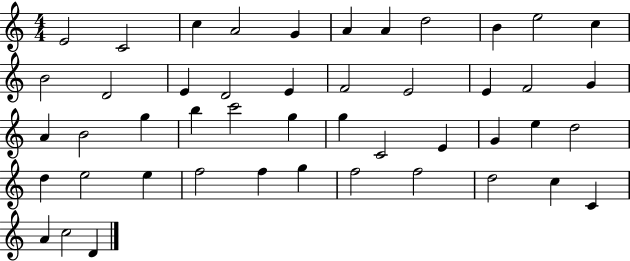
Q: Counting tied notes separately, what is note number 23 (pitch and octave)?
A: B4